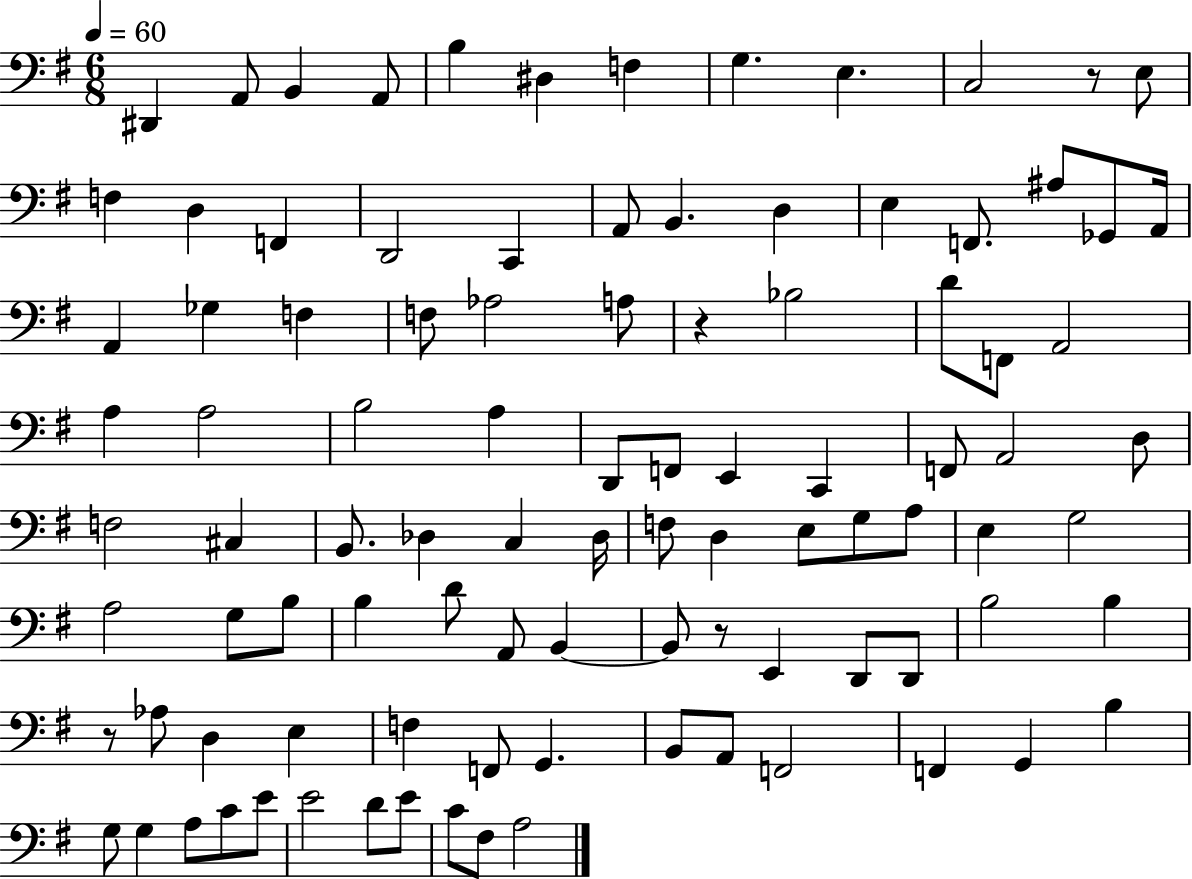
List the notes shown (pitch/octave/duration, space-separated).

D#2/q A2/e B2/q A2/e B3/q D#3/q F3/q G3/q. E3/q. C3/h R/e E3/e F3/q D3/q F2/q D2/h C2/q A2/e B2/q. D3/q E3/q F2/e. A#3/e Gb2/e A2/s A2/q Gb3/q F3/q F3/e Ab3/h A3/e R/q Bb3/h D4/e F2/e A2/h A3/q A3/h B3/h A3/q D2/e F2/e E2/q C2/q F2/e A2/h D3/e F3/h C#3/q B2/e. Db3/q C3/q Db3/s F3/e D3/q E3/e G3/e A3/e E3/q G3/h A3/h G3/e B3/e B3/q D4/e A2/e B2/q B2/e R/e E2/q D2/e D2/e B3/h B3/q R/e Ab3/e D3/q E3/q F3/q F2/e G2/q. B2/e A2/e F2/h F2/q G2/q B3/q G3/e G3/q A3/e C4/e E4/e E4/h D4/e E4/e C4/e F#3/e A3/h